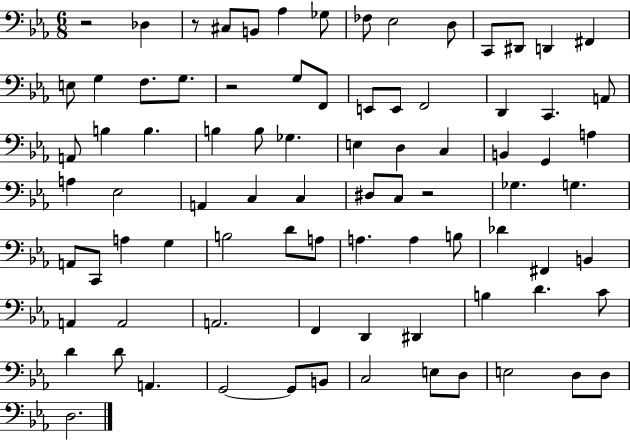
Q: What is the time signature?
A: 6/8